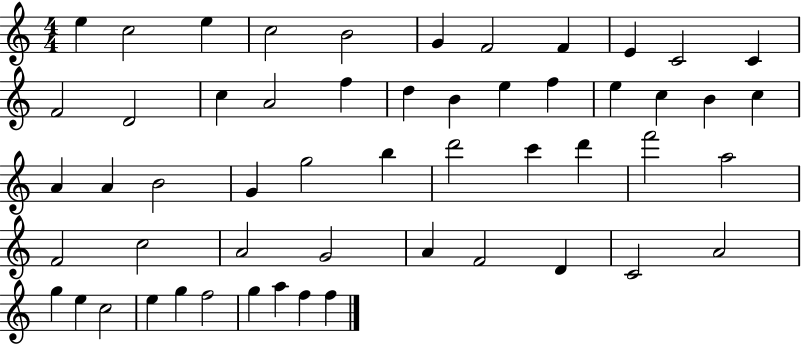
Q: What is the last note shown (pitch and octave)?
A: F5